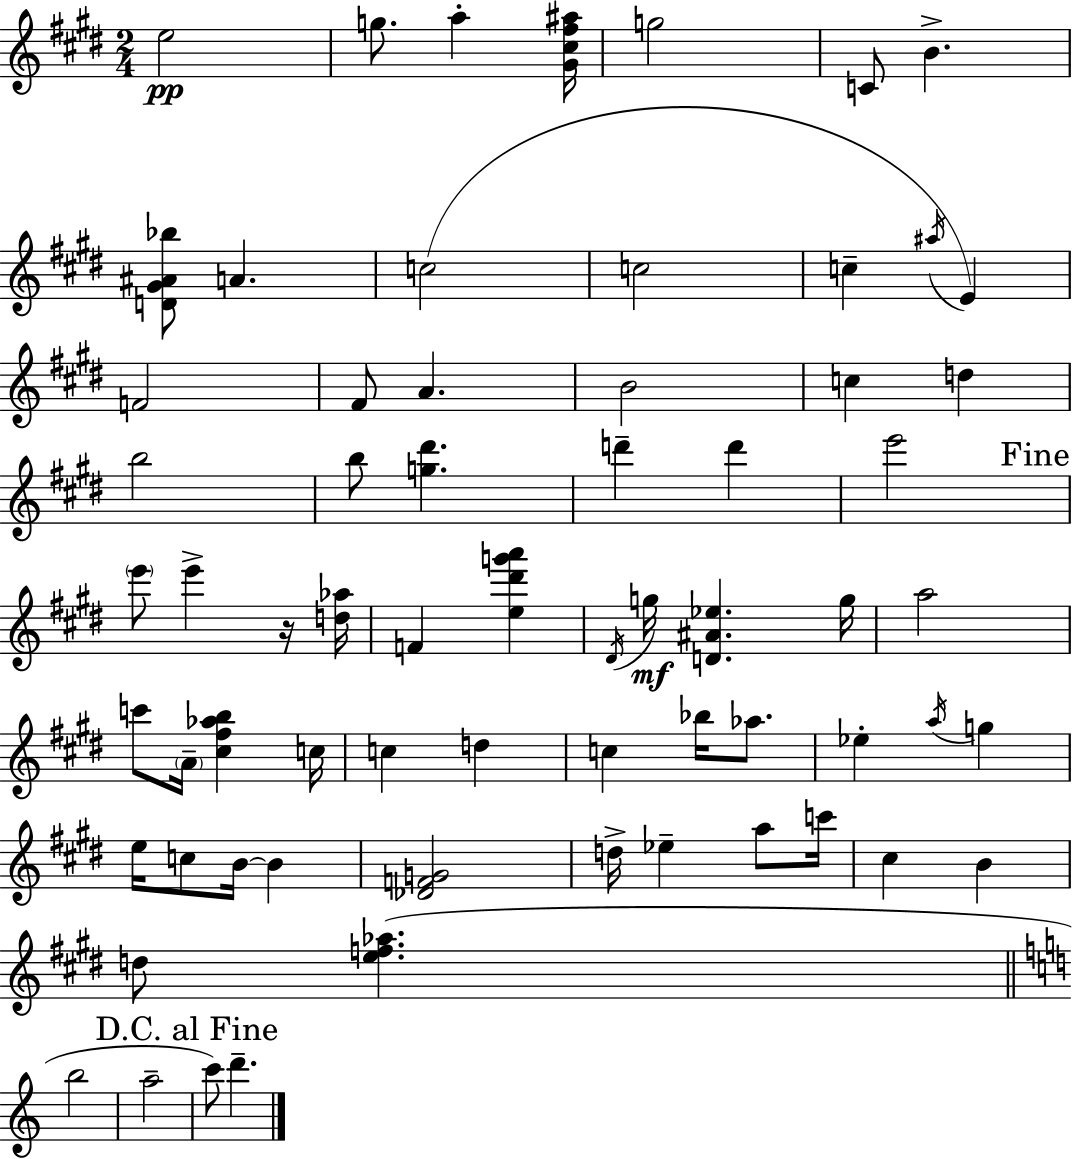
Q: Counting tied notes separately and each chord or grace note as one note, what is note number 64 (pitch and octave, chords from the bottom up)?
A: C6